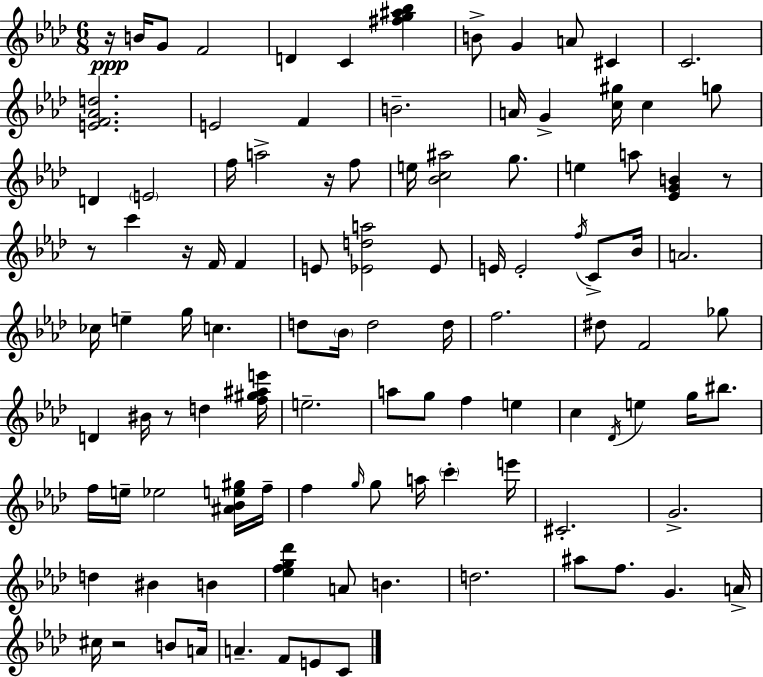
R/s B4/s G4/e F4/h D4/q C4/q [F#5,G5,A#5,Bb5]/q B4/e G4/q A4/e C#4/q C4/h. [E4,F4,Ab4,D5]/h. E4/h F4/q B4/h. A4/s G4/q [C5,G#5]/s C5/q G5/e D4/q E4/h F5/s A5/h R/s F5/e E5/s [Bb4,C5,A#5]/h G5/e. E5/q A5/e [Eb4,G4,B4]/q R/e R/e C6/q R/s F4/s F4/q E4/e [Eb4,D5,A5]/h Eb4/e E4/s E4/h {F5/s} C4/e Bb4/s A4/h. Cb5/s E5/q G5/s C5/q. D5/e Bb4/s D5/h D5/s F5/h. D#5/e F4/h Gb5/e D4/q B#4/s R/e D5/q [F5,G#5,A#5,E6]/s E5/h. A5/e G5/e F5/q E5/q C5/q {Db4/s} E5/q G5/s B#5/e. F5/s E5/s Eb5/h [A#4,Bb4,E5,G#5]/s F5/s F5/q {G5/s} G5/e A5/s C6/q E6/s C#4/h. G4/h. D5/q B#4/q B4/q [Eb5,F5,G5,Db6]/q A4/e B4/q. D5/h. A#5/e F5/e. G4/q. A4/s C#5/s R/h B4/e A4/s A4/q. F4/e E4/e C4/e